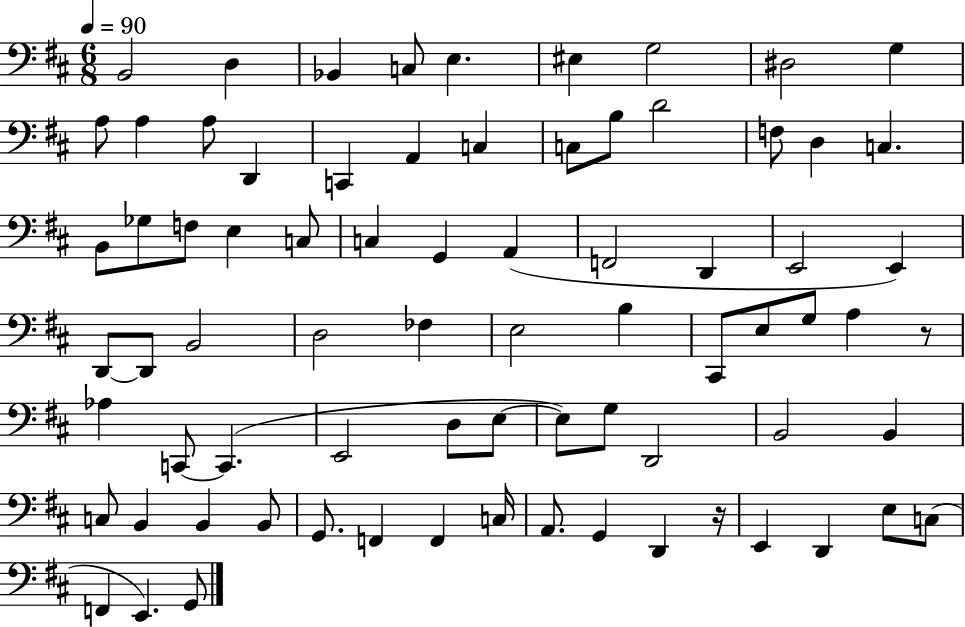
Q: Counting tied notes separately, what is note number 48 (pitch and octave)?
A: C2